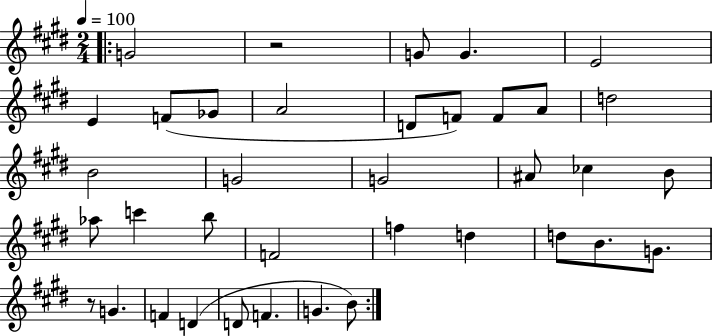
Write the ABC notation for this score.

X:1
T:
M:2/4
L:1/8
Q:1/4=100
K:E
|: =G4 | z4 | =G =G3 | E4 |
E2 (=F _G | A4 | =D =F) =F A | =d4 |
B4 | =G4 | =G4 | ^A _c2 B |
_a =c'2 b | =F4 | =f2 =d2 | =d B3/2 =G3/2 |
z =G3 | =F2 (=D2 | =D =F3 | =G3 B) :|